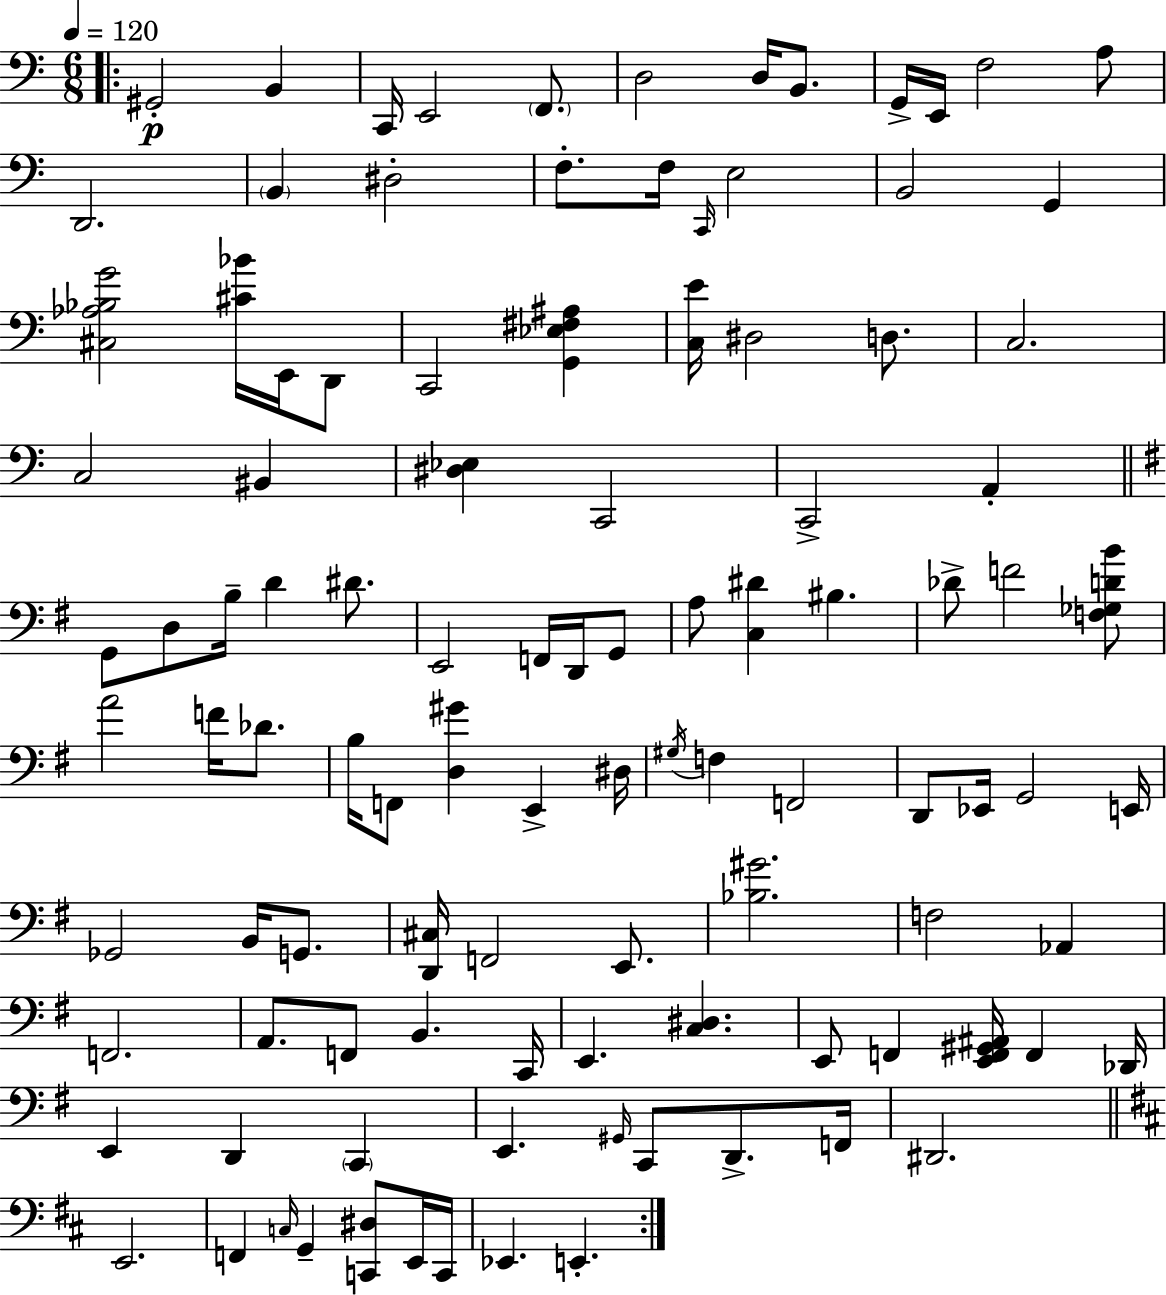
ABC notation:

X:1
T:
M:6/8
L:1/8
Q:1/4=120
K:Am clef=bass
|: !p!.^G,,4 B,,2 | C,,/2 E,,4 F,,3/2 | D,4 D,/2 B,,3/2 | !accent!G,,/2 E,,/2 F,4 A, |
D,,6 | B,,2 .^D,4 | .F,3/2 F,/2 {C,,/2} E,4 | B,,4 G,,2 |
[^C,_A,_B,G]4 [^C_B]/2 E,,/2 D,, | C,,4 [G,,_E,^F,^A,]2 | [C,E]/2 ^D,4 =D,3/2 | C,6 |
C,4 ^B,,2 | [^D,_E,]2 C,,4 | !accent!C,,4 .A,,2 ||
K:G clef=bass
G,, D, !tenuto!B,/2 D2 ^D3/2 | E,,4 =F,,/2 D,,/2 G,, | A, [C,^D]2 ^B,3 | !accent!_D =F4 [=F,_G,=DB] |
A4 =F/2 _D3/2 | B,/2 =F,, [D,^G]2 !accent!E,,2 ^D,/2 | {/^G,/2} =F,2 =F,,4 | D,, _E,,/2 G,,4 =E,,/2 |
_G,,4 B,,/2 =G,,3/2 | [D,,^C,]/2 =F,,4 E,,3/2 | [_B,^G]6 | =F,4 _A,,2 |
=F,,6 | A,,3/2 =F,, B,,3 C,,/2 | E,,3 [C,^D,]3 | E,, =F,,2 [E,,=F,,^G,,^A,,]/2 =F,,2 _D,,/2 |
E,,2 D,,2 C,,2 | E,,3 {^G,,/2} C,, !accent!D,,3/2 =F,,/2 | ^D,,6 ||
K:D clef=bass
E,,6 | =F,,2 {=C,/2} !tenuto!G,,2 [=C,,^D,] E,,/2 =C,,/2 | _E,,3 .=E,,3 :|